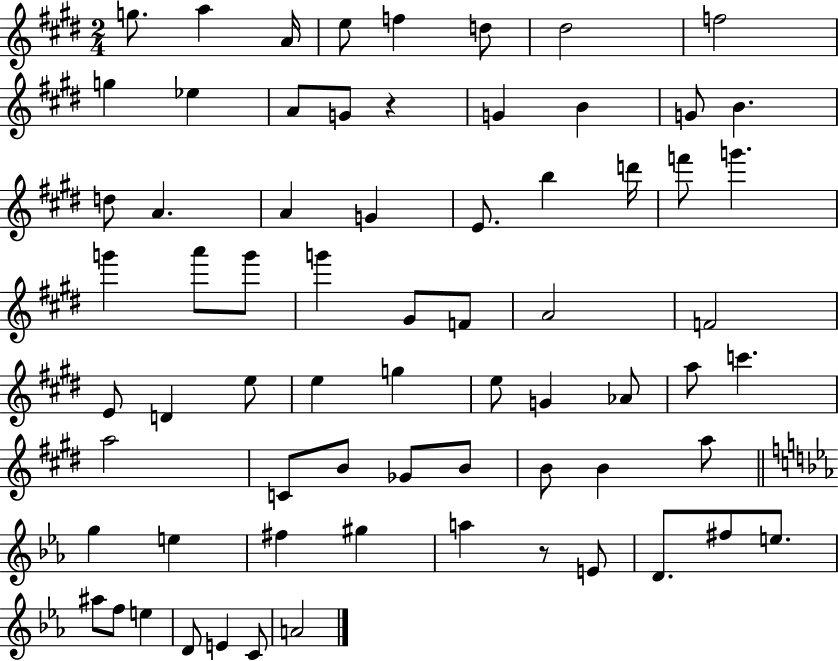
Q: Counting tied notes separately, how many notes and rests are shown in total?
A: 69